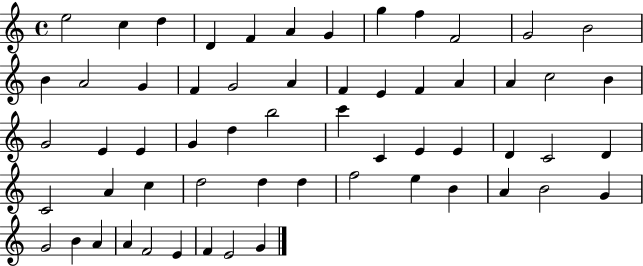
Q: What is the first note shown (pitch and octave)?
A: E5